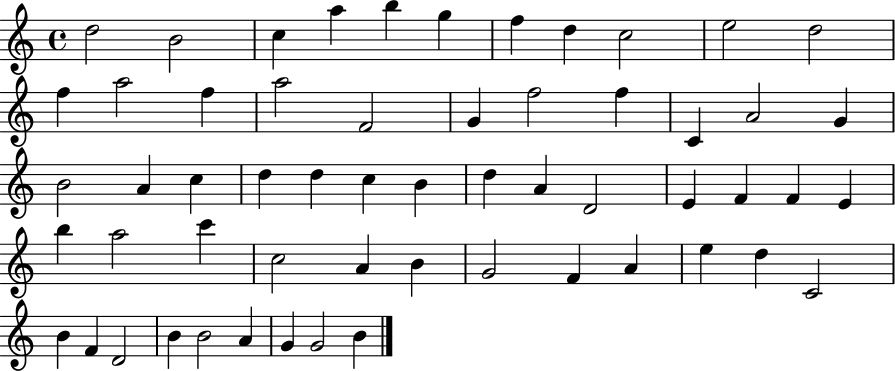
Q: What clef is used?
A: treble